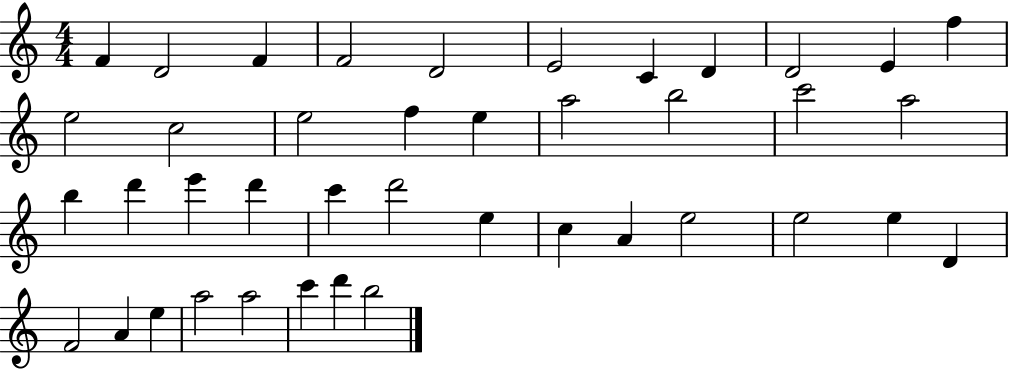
F4/q D4/h F4/q F4/h D4/h E4/h C4/q D4/q D4/h E4/q F5/q E5/h C5/h E5/h F5/q E5/q A5/h B5/h C6/h A5/h B5/q D6/q E6/q D6/q C6/q D6/h E5/q C5/q A4/q E5/h E5/h E5/q D4/q F4/h A4/q E5/q A5/h A5/h C6/q D6/q B5/h